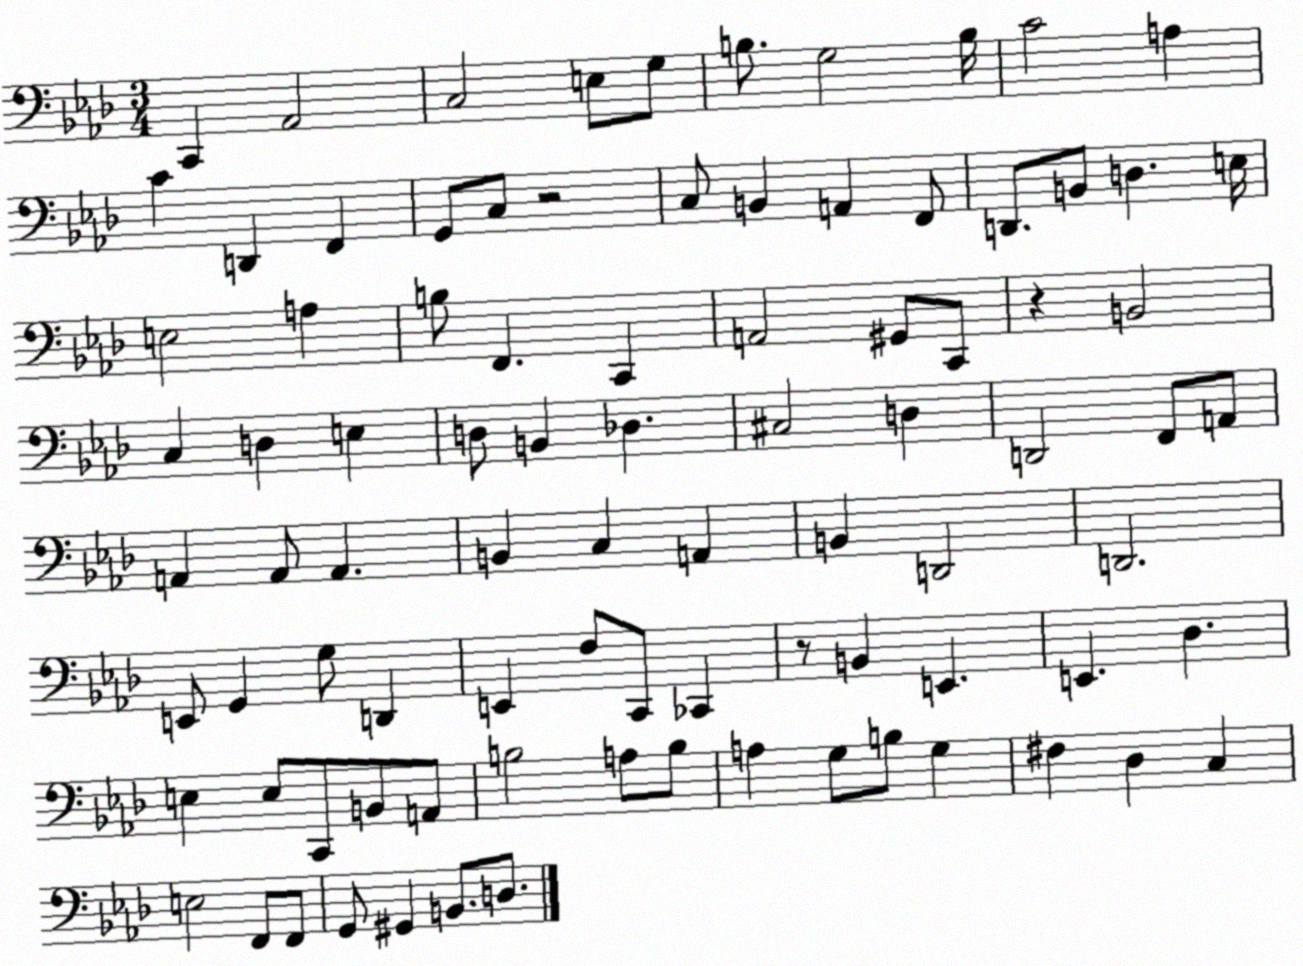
X:1
T:
M:3/4
L:1/8
K:Ab clef=bass
C,,2 A,,4 | C,4 =E, G, | =B,3/2 G,4 =B,/2 | C4 =A,2 |
C2 =D,,2 F,,2 | G,, C, z4 | C, =B,,2 =A,,2 F,, | =D,,3/2 =B,, =D,3 =E,/2 |
=E,4 =A,2 | =B, F,,3 C,,2 | =A,,4 ^G,, C,, | z2 =B,,4 |
C,2 =D,2 =E,2 | =D, =B,,2 _D,3 | ^C,4 =D,2 | =D,,4 F,, =A,, |
=A,,2 =A,, =A,,3 | =B,,2 C,2 =A,,2 | =B,,2 =D,,4 | =D,,6 |
=E,, G,,2 G, =D,,2 | =E,,2 F, C,, _C,,2 | z =B,,2 =E,,3 | =E,,3 D,3 |
=E,2 =E, C,, =B,, =A,, | =B,4 =A, =B, | =A,2 G, =B, G,2 | ^F,2 D,2 C,2 |
=E,4 F,, F,, | G,, ^G,,2 =B,,3/2 =D,3/2 |]